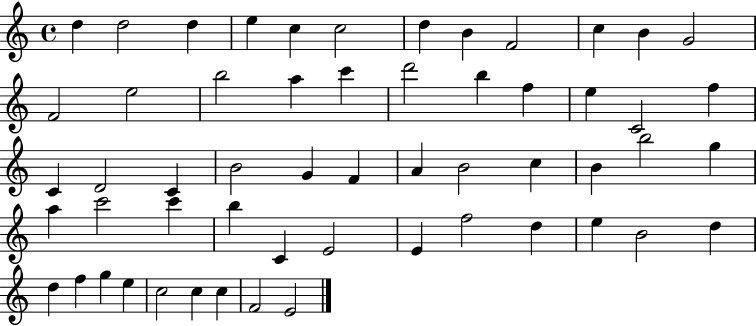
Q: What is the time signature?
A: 4/4